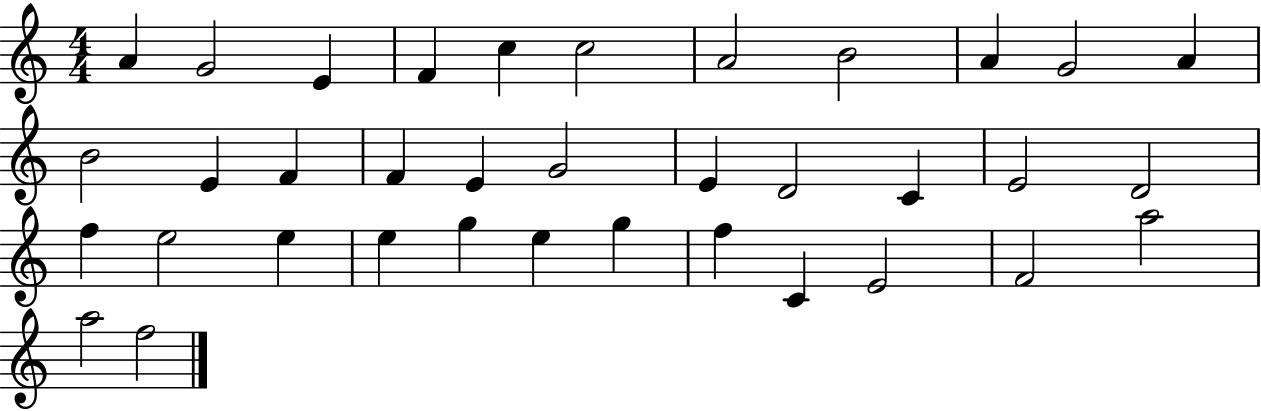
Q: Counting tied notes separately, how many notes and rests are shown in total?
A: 36